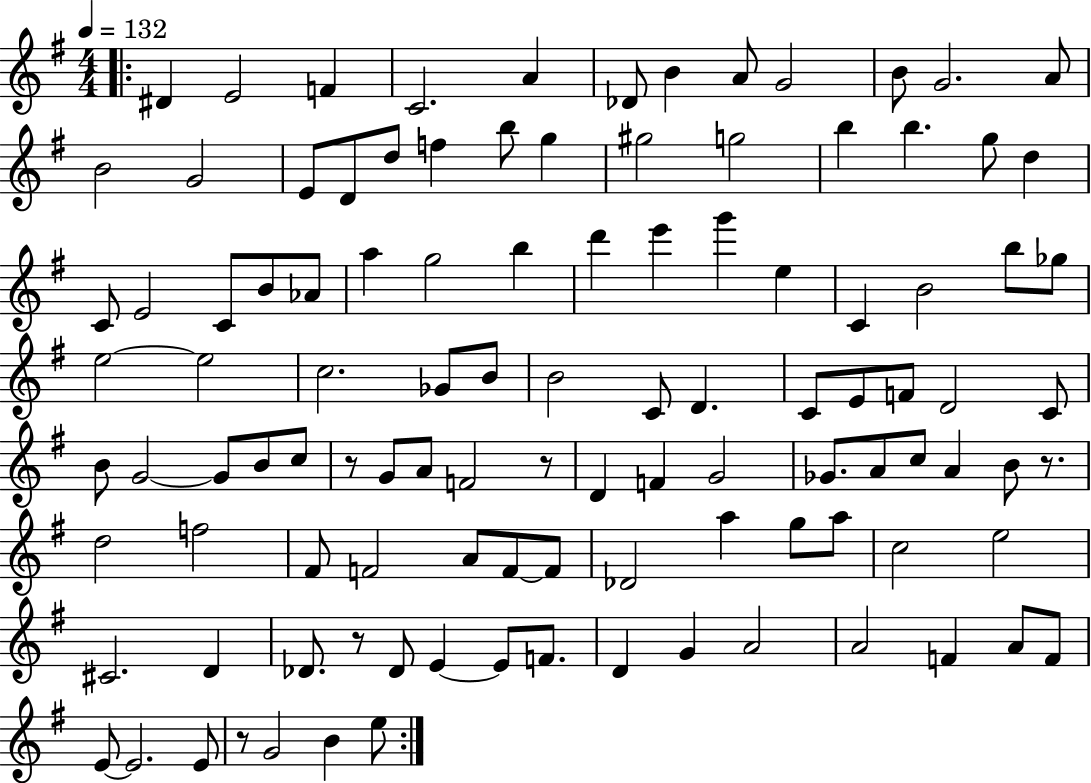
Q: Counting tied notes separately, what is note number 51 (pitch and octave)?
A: C4